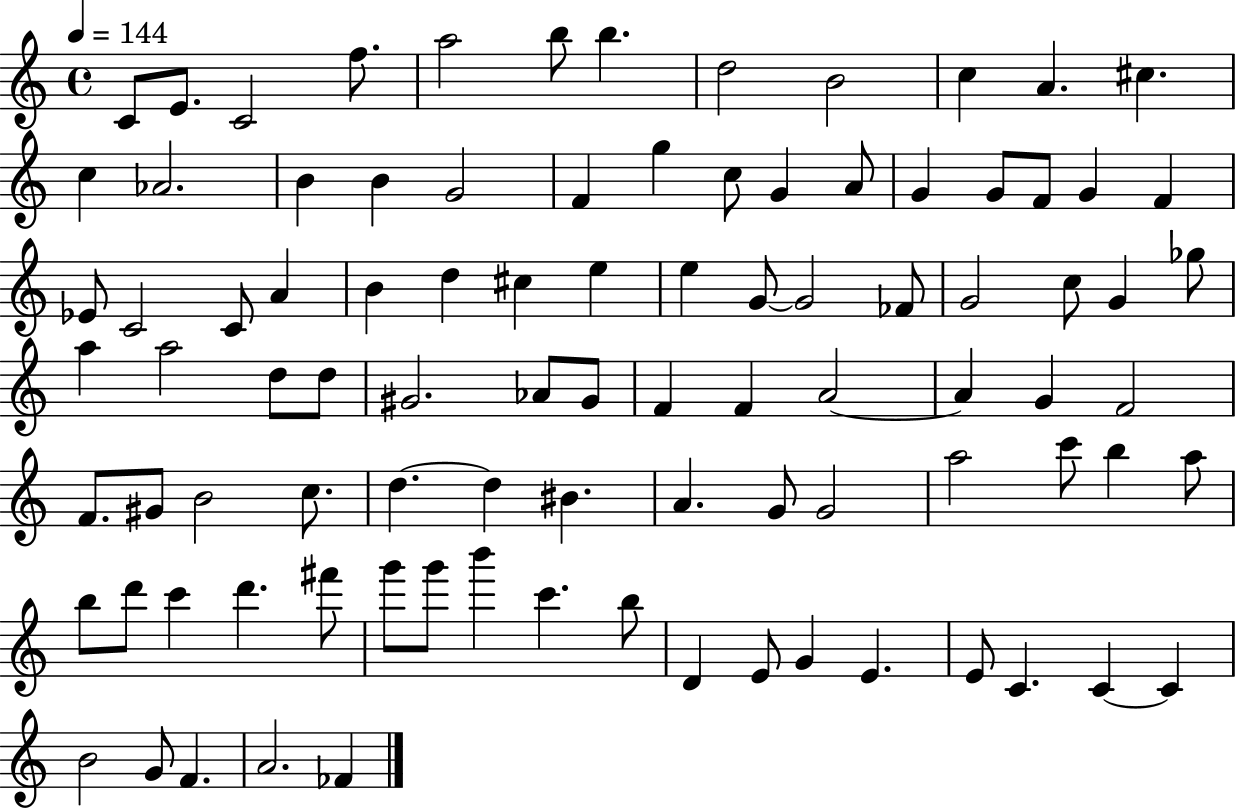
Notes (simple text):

C4/e E4/e. C4/h F5/e. A5/h B5/e B5/q. D5/h B4/h C5/q A4/q. C#5/q. C5/q Ab4/h. B4/q B4/q G4/h F4/q G5/q C5/e G4/q A4/e G4/q G4/e F4/e G4/q F4/q Eb4/e C4/h C4/e A4/q B4/q D5/q C#5/q E5/q E5/q G4/e G4/h Fb4/e G4/h C5/e G4/q Gb5/e A5/q A5/h D5/e D5/e G#4/h. Ab4/e G#4/e F4/q F4/q A4/h A4/q G4/q F4/h F4/e. G#4/e B4/h C5/e. D5/q. D5/q B#4/q. A4/q. G4/e G4/h A5/h C6/e B5/q A5/e B5/e D6/e C6/q D6/q. F#6/e G6/e G6/e B6/q C6/q. B5/e D4/q E4/e G4/q E4/q. E4/e C4/q. C4/q C4/q B4/h G4/e F4/q. A4/h. Fb4/q